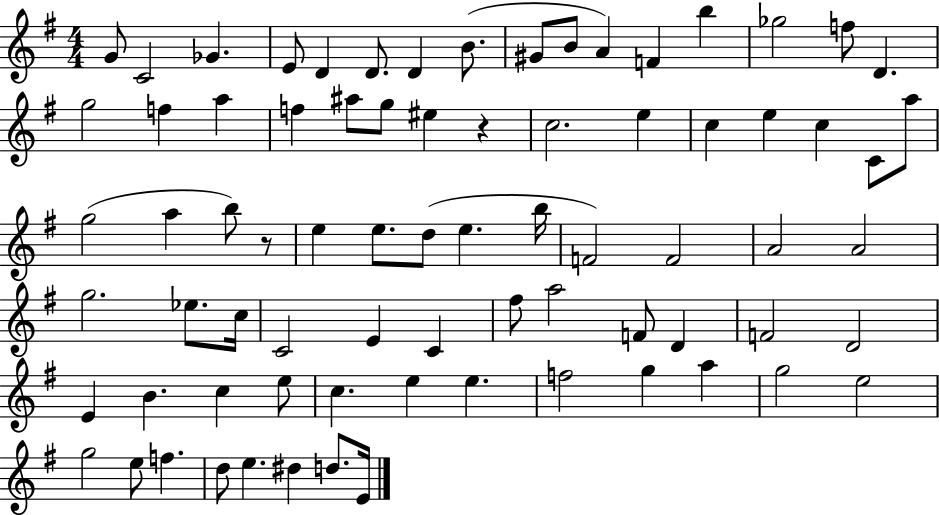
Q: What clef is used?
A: treble